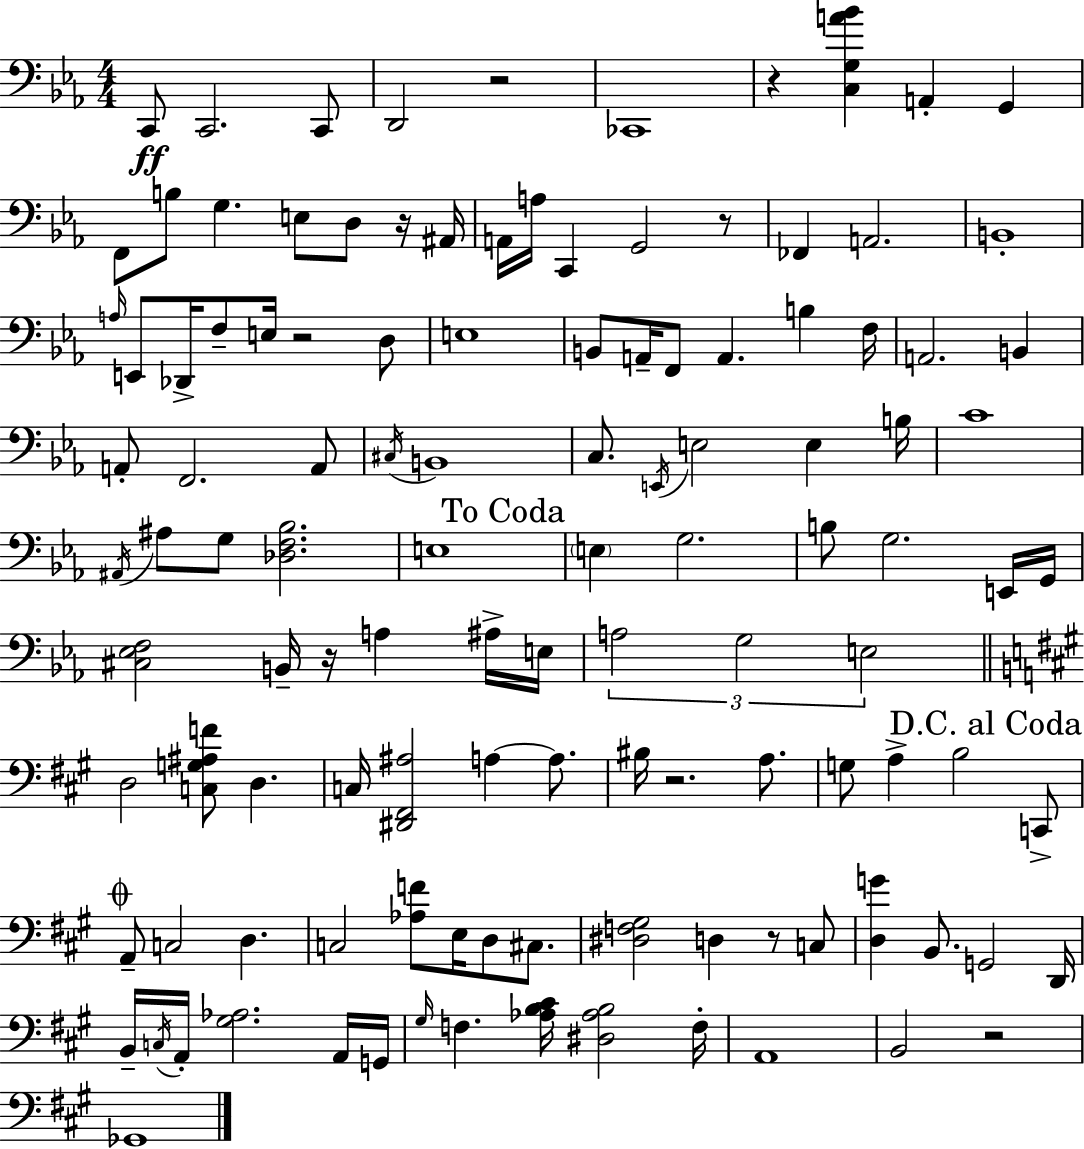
X:1
T:
M:4/4
L:1/8
K:Cm clef=bass
!ff!C,, C,,6 C,, | D,,4 z4 | _C,,8 | z2 [C,G,=AB]2 .=A,,2 G,,2 |
F,, =B, G,3 =E, D, z/2 ^A,,/2 | =A,,/2 =A,/2 C,,2 G,,4 z | _F,,2 =A,,6 | .=B,,8 |
{=A,/2} =E,, !accent!_D,,/2 !tenuto!F, =E,/2 z4 =D, | =E,8 | =B,, !tenuto!=A,,/2 F,, =A,,3 =B,2 F,/2 | =A,,6 =B,,2 |
.=A,, F,,6 =A,, | {/^C,/2} =B,,8 | C,3/2 {/=E,,/2} =E,4 =E,2 =B,/2 | C8 |
{/^A,,/2} ^A, G, [_D,F,B,]6 | =E,8 "^To Coda"| =E,2 G,6 | =B, G,6 =E,,/2 G,,/2 |
[^C,E,F,]4 !tenuto!=B,,/2 z/2 =A,2 !accent!^A,/2 =E,/2 | (3=A,4 G,4 =E,4 ||
K:A clef=bass
D,4 [=C,=G,^A,=F] D,3 | =C,/2 [^D,,F,,^A,]4 =A,2- =A,3/2 | ^B,/2 z6 A,3/2 | =G, !accent!A,2 B,4 !accent!=C,, "^D.C. al Coda"|
!coda!!tenuto!A,, =C,4 D,3 | =C,4 [_A,=F] E,/2 D, ^C,3/2 | [^D,=F,G,]4 =D,2 z =C, | [D,=G]2 B,,3/2 =G,,4 D,,/2 |
!tenuto!B,,/2 {/=C,/2} .A,,/2 [G,_A,]6 =A,,/2 =G,,/2 | {G,/2} =F,3 [_A,B,C]/2 [^D,_A,B,]4 .=F,/2 | A,,8 | B,,4 z4 |
_G,,8 |]